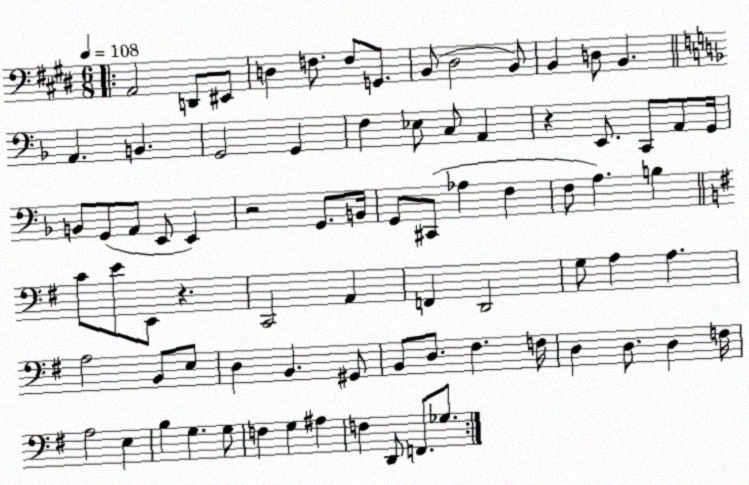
X:1
T:
M:6/8
L:1/8
Q:1/4=108
K:E clef=bass
|: A,,4 =D,, ^E,, | =D,2 =F,3/2 =F, =G,,3/2 | (B,, D,4 B,,) | B,,2 =D, B,,3 ||
K:F clef=bass
A,,3 =B,,3 | G,,4 G,,2 | F,2 _E, C, A,,2 | z2 E,,3/2 C,, A,, G,,/2 |
=B,, (G,, A,, E,, E,,2) | z4 G,,3/2 =B,,/2 | G,, (^C,, _A,2 F,2 | F, A,3) =B,2 ||
K:Em clef=bass
C E E,, z3 | C,,4 A,,2 | =F,,2 D,,4 | G, A,2 A,3 |
A,4 B,, E, | D,2 B,,3 ^G,, | B,, D,3/2 F,3 =F,/2 | D,2 D,3/2 D,2 =F,/2 |
A,4 E,2 | B,2 G,3 G, | =F,2 G,2 ^A,2 | =F,2 D,, =F,,3/2 _G,3/2 :|